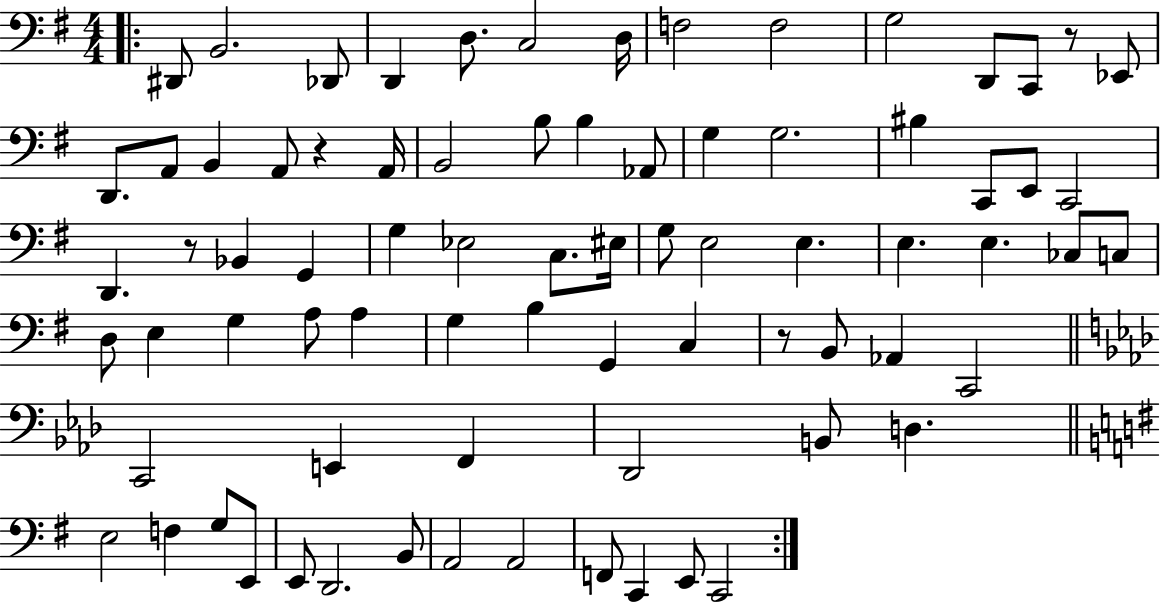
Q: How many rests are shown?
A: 4